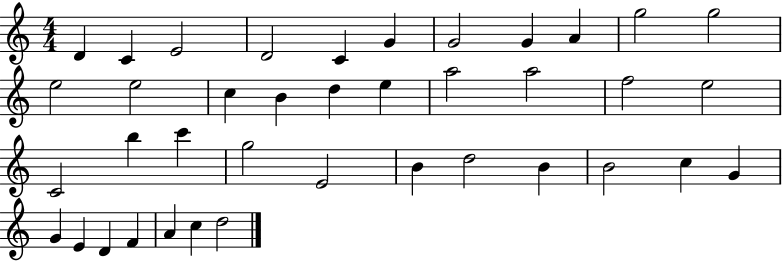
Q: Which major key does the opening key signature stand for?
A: C major